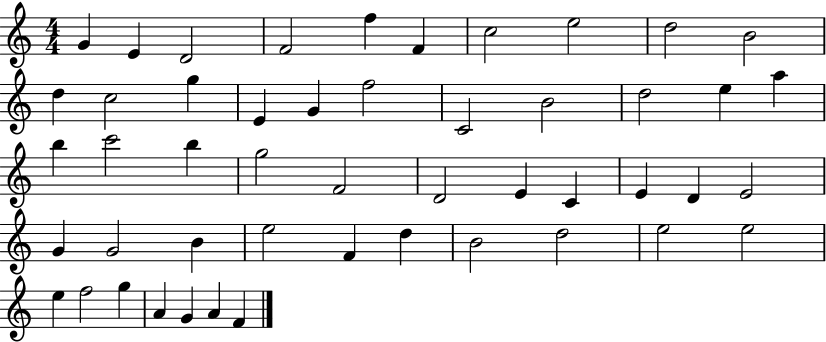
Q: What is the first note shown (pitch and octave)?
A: G4